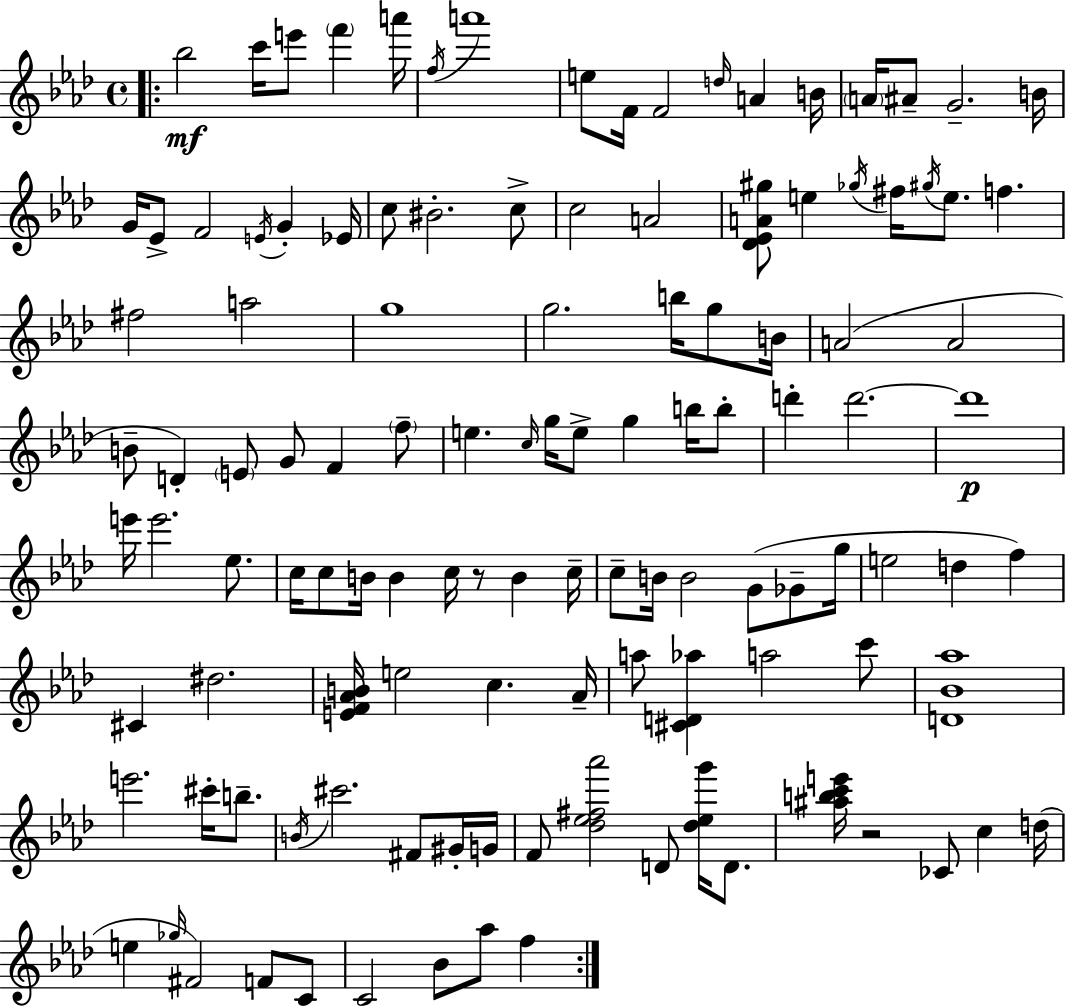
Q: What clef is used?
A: treble